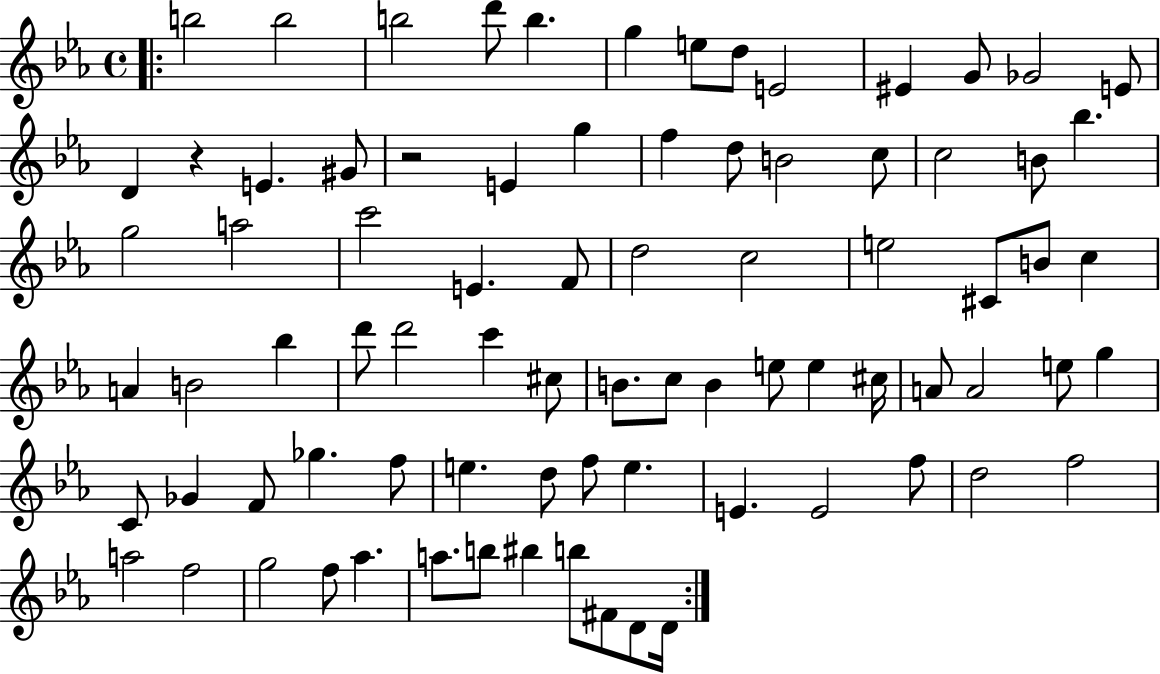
B5/h B5/h B5/h D6/e B5/q. G5/q E5/e D5/e E4/h E#4/q G4/e Gb4/h E4/e D4/q R/q E4/q. G#4/e R/h E4/q G5/q F5/q D5/e B4/h C5/e C5/h B4/e Bb5/q. G5/h A5/h C6/h E4/q. F4/e D5/h C5/h E5/h C#4/e B4/e C5/q A4/q B4/h Bb5/q D6/e D6/h C6/q C#5/e B4/e. C5/e B4/q E5/e E5/q C#5/s A4/e A4/h E5/e G5/q C4/e Gb4/q F4/e Gb5/q. F5/e E5/q. D5/e F5/e E5/q. E4/q. E4/h F5/e D5/h F5/h A5/h F5/h G5/h F5/e Ab5/q. A5/e. B5/e B#5/q B5/e F#4/e D4/e D4/s